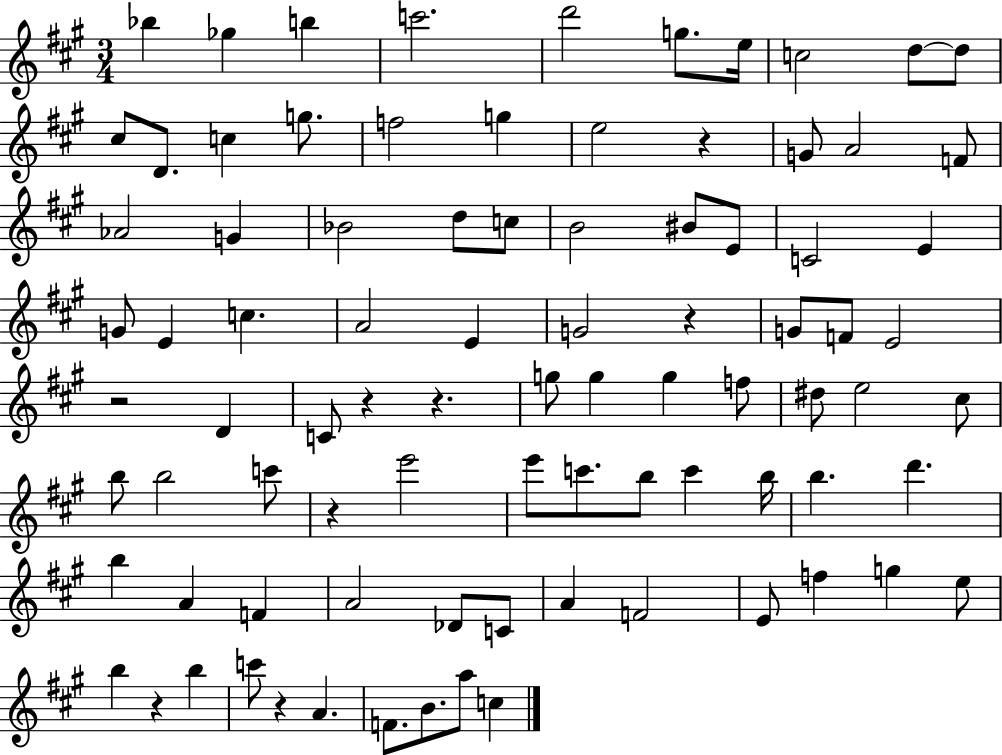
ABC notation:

X:1
T:
M:3/4
L:1/8
K:A
_b2 _g2 =b2 | =c'6 | d'4 =g3/2 e/2 | =c4 d- d |
c D3/2 =c2 =g3/2 | =f4 =g2 | e4 z2 | =G A4 =F |
_A4 =G2 | _B4 d =c | B4 ^B E | =C4 E2 |
=G E2 =c3 | A4 E2 | =G4 z2 | =G =F E4 |
z4 D2 | =C z2 z3 | =g =g2 =g2 =f | ^d e4 c |
b b4 =c' | z2 e'4 | e' =c'3/2 b =c'2 b/2 | b3 d'3 |
b2 A2 =F2 | A4 _D =C | A2 =F4 | E =f2 =g2 e |
b2 z2 b2 | =c' z2 A3 | =F3/2 B3/2 a =c2 |]